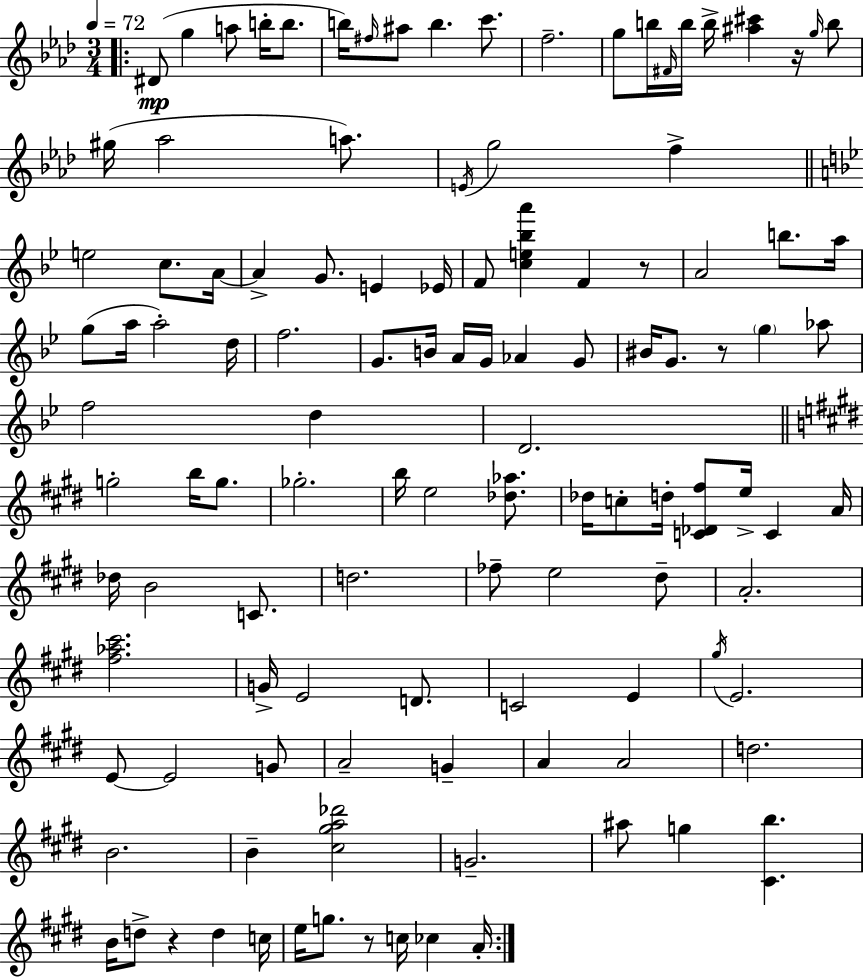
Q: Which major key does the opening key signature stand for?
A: Ab major